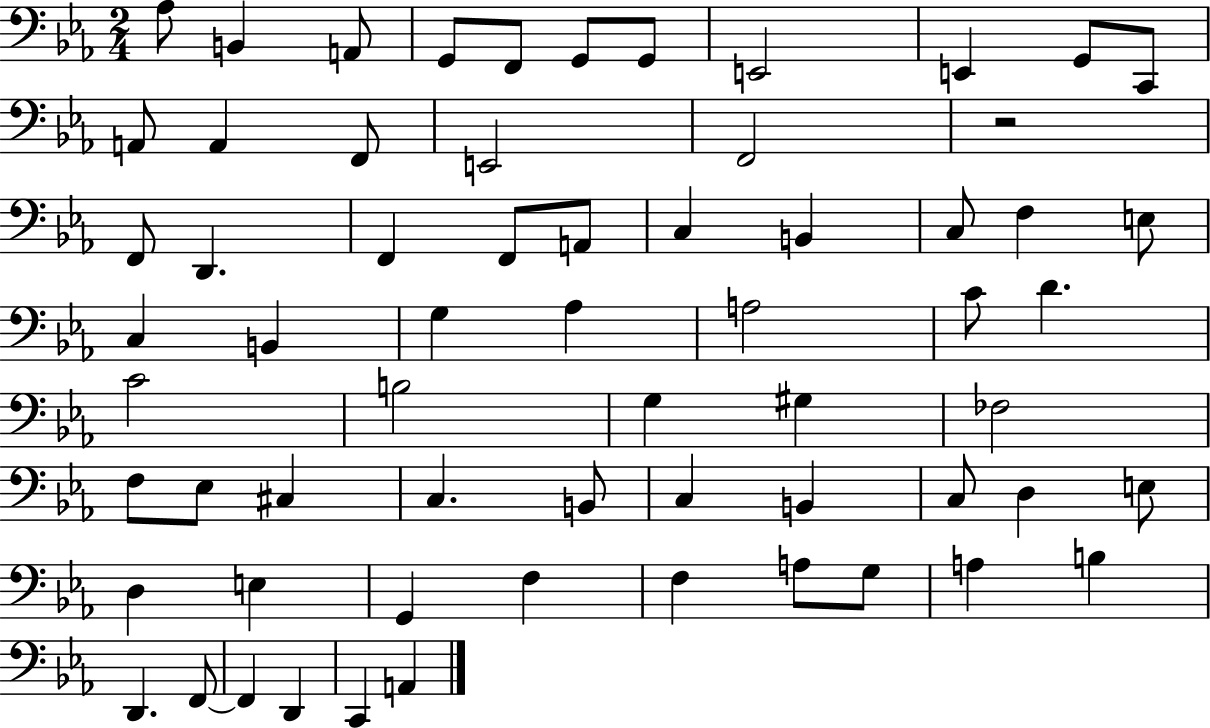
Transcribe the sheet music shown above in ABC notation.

X:1
T:
M:2/4
L:1/8
K:Eb clef=bass
A, =B,,2 =A,, | G,, F,, G,, G,, | =E,,4 | =E,,2 G,, C,, |
=A,, =A,,2 F,, | =E,,4 | F,,4 | z4 |
F,, D,,3 | F,,2 F,, =A,, | C,2 =B,,2 | C, F,2 =E, |
C,2 =B,,2 | G,2 A,2 | =A,4 | C D3 |
C4 | =B,4 | G,2 ^G,2 | _F,4 |
F, E, ^C,2 | C,3 =B,, | C,2 =B,,2 | C, D,2 =E, |
D,2 =E,2 | G,,2 F,2 | F,2 =A, G, | =A,2 =B,2 |
D,,3 F,,- | F,,2 D,,2 | C,,2 =A,,2 |]